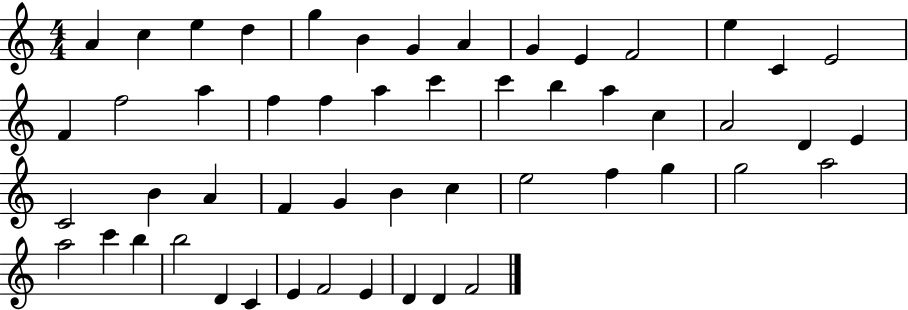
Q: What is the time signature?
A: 4/4